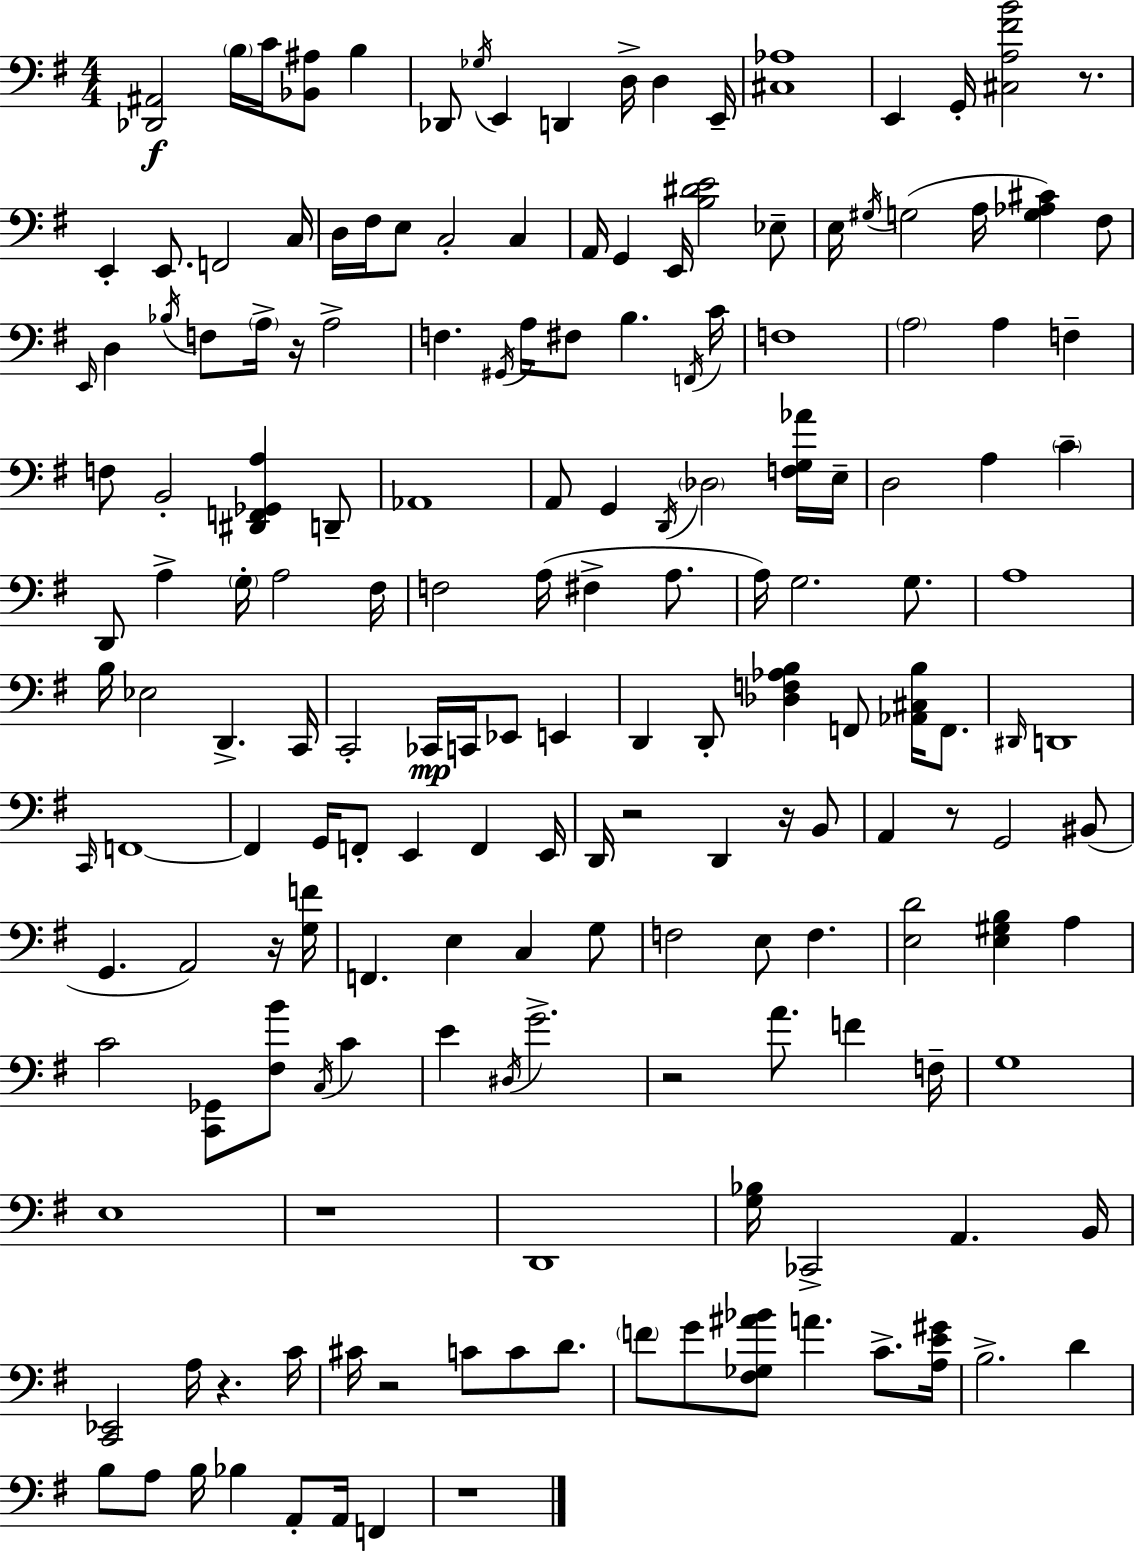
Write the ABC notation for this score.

X:1
T:
M:4/4
L:1/8
K:Em clef=bass
!f![_D,,^A,,]4 B,/2 C/2 [_B,,^A,] =B,2 | _D,, {/_G,/2} E,,2 =D,,2 !accent!=D,/2 =D,2 !tenuto!E,,/2 | [^C,_A,]8 | E,,2 .G,,/2 [^C,A,FB]4 z3/2 |
.E,,2 E,,3/2 =F,,4 C,/2 | D,/2 F,/2 E, .C,4 C,2 | A,,/2 G,,2 E,,/2 [B,^DE]4 !tenuto!_E, | E,/2 {/^G,/2} (=G,4 A,/2 [=G,_A,^C]2) F, |
{E,,/2} D,2 {/_B,/2} =F, !accent!A,/2 z/2 !accent!A,4 | =F,3 {/^G,,/2} A,/2 ^F, B,3 {/=F,,/2} C/2 | =F,8 | A,4 A,2 !tenuto!=F,2 |
=F, .B,,4 [^D,,=F,,_G,,A,]2 !tenuto!=D,, | _A,,8 | A,, G,,2 {/D,,/2} _D,4 [=F,G,_A]/2 !tenuto!E,/2 | D,4 A,2 !tenuto!C2 |
D,, !accent!A,2 .G,/2 A,4 F,/2 | =F,4 (A,/2 !accent!^F,2 A,3/2 | A,/2) G,6 G,3/2 | A,8 |
B,/2 _E,4 !accent!D,,3 C,,/2 | .C,,4 !mp!_C,,/2 =C,,/2 _E,, =E,,2 | D,,2 .D,, [_D,=F,_A,B,]2 =F,, [_A,,^C,B,]/2 =F,,3/2 | {^D,,/2} =D,,8 |
{C,,/2} =F,,8- | =F,,2 G,,/2 .=F,, E,,2 =F,,2 E,,/2 | D,,/2 z4 D,,2 z/2 B,, | A,,2 z G,,4 (^B,, |
G,,3 A,,4) z/2 [G,=F]/2 | =F,,3 E,2 C,2 G, | =F,4 E, =F,3 | [E,D]4 [E,^G,B,]2 A,2 |
C4 [C,,_G,,] [F,B] {/C,/2} C2 | E2 {/^D,/2} !accent!G6 | z4 A3/2 =F2 !tenuto!=F,/2 | G,8 |
E,8 | z8 | D,,8 | [G,_B,]/2 !accent!_C,,4 A,,3 =B,,/2 |
[C,,_E,,]4 A,/2 z3 C/2 | ^C/2 z4 =C =C D3/2 | =F G [^F,_G,^A_B] =A3 !accent!C3/2 [=A,E^G]/2 | !accent!B,6 D2 |
B, A, B,/2 _B,2 .A,, A,,/2 =F,,2 | z8 |]